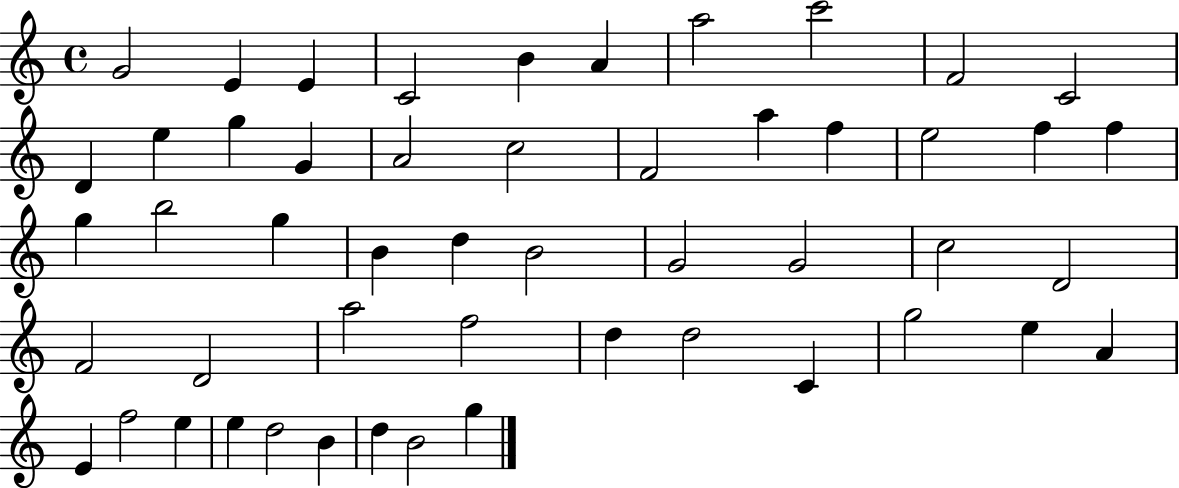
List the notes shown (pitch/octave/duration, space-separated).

G4/h E4/q E4/q C4/h B4/q A4/q A5/h C6/h F4/h C4/h D4/q E5/q G5/q G4/q A4/h C5/h F4/h A5/q F5/q E5/h F5/q F5/q G5/q B5/h G5/q B4/q D5/q B4/h G4/h G4/h C5/h D4/h F4/h D4/h A5/h F5/h D5/q D5/h C4/q G5/h E5/q A4/q E4/q F5/h E5/q E5/q D5/h B4/q D5/q B4/h G5/q